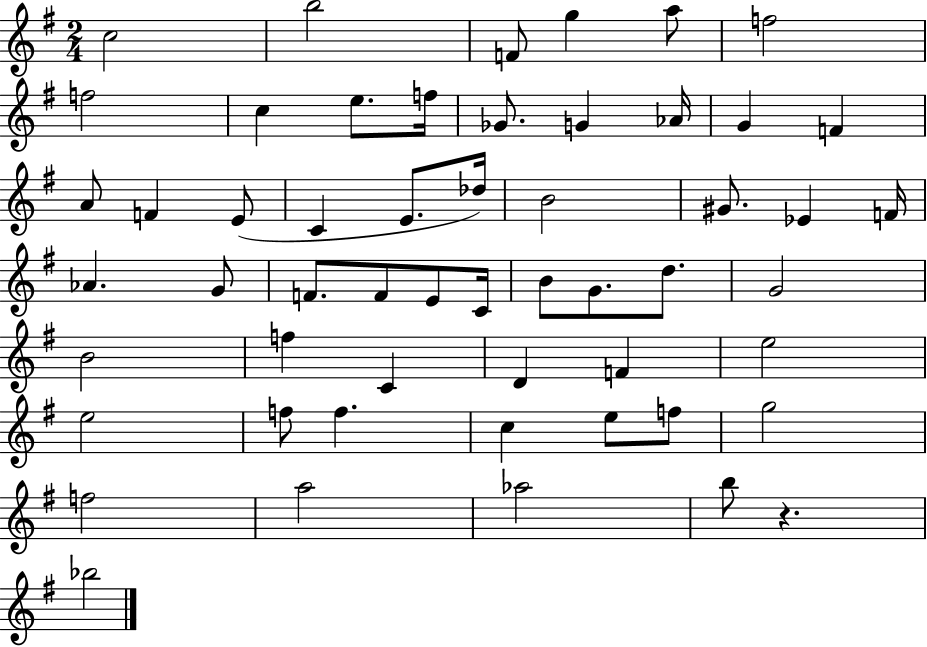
X:1
T:
M:2/4
L:1/8
K:G
c4 | b4 | =F g2 a | =f4 |
=f4 | c2 e3/2 =f/2 | _G3/2 =G2 _A/2 | G2 =F2 |
A =F2 (E | C2 E3/2 _d/2) | B4 | ^G3/2 _E2 =F/2 |
_A3 G | =F3/2 =F E C/2 | B G3/2 d3/2 | G4 |
B4 | =f2 C2 | D2 =F2 | e4 |
e4 | =f =f3 | c2 e =f | g4 |
=f4 | a4 | _a4 | b z3 |
_b4 |]